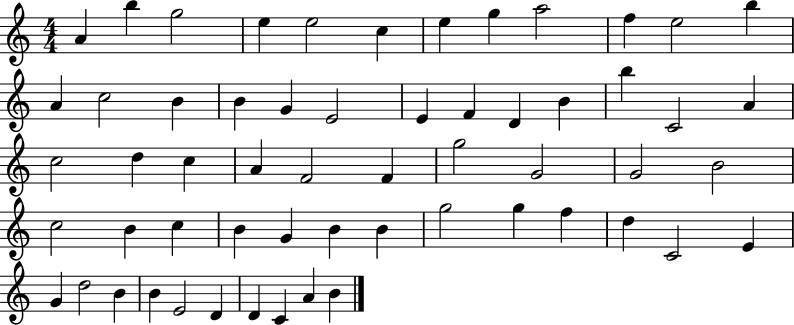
A4/q B5/q G5/h E5/q E5/h C5/q E5/q G5/q A5/h F5/q E5/h B5/q A4/q C5/h B4/q B4/q G4/q E4/h E4/q F4/q D4/q B4/q B5/q C4/h A4/q C5/h D5/q C5/q A4/q F4/h F4/q G5/h G4/h G4/h B4/h C5/h B4/q C5/q B4/q G4/q B4/q B4/q G5/h G5/q F5/q D5/q C4/h E4/q G4/q D5/h B4/q B4/q E4/h D4/q D4/q C4/q A4/q B4/q